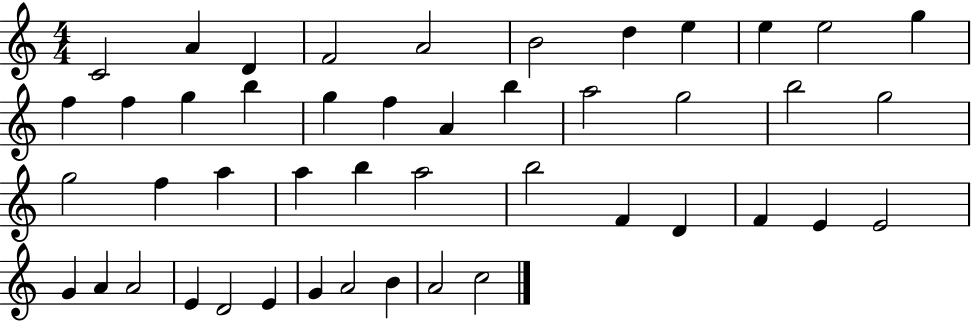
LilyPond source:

{
  \clef treble
  \numericTimeSignature
  \time 4/4
  \key c \major
  c'2 a'4 d'4 | f'2 a'2 | b'2 d''4 e''4 | e''4 e''2 g''4 | \break f''4 f''4 g''4 b''4 | g''4 f''4 a'4 b''4 | a''2 g''2 | b''2 g''2 | \break g''2 f''4 a''4 | a''4 b''4 a''2 | b''2 f'4 d'4 | f'4 e'4 e'2 | \break g'4 a'4 a'2 | e'4 d'2 e'4 | g'4 a'2 b'4 | a'2 c''2 | \break \bar "|."
}